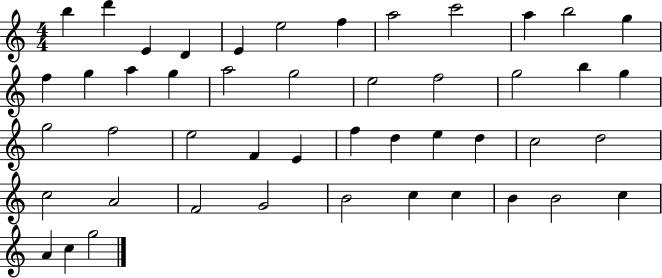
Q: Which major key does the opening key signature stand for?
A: C major